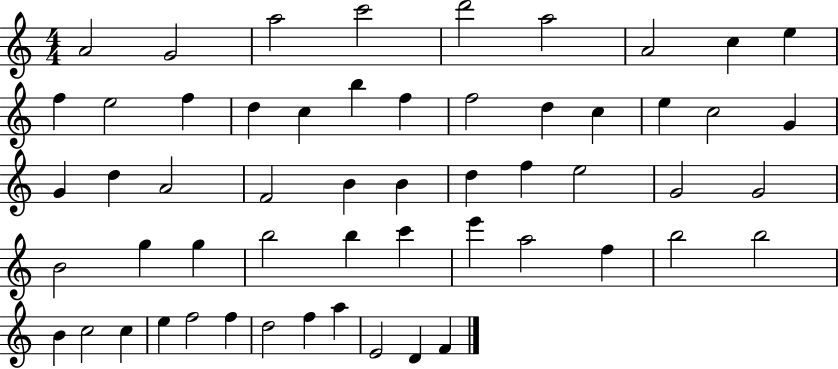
{
  \clef treble
  \numericTimeSignature
  \time 4/4
  \key c \major
  a'2 g'2 | a''2 c'''2 | d'''2 a''2 | a'2 c''4 e''4 | \break f''4 e''2 f''4 | d''4 c''4 b''4 f''4 | f''2 d''4 c''4 | e''4 c''2 g'4 | \break g'4 d''4 a'2 | f'2 b'4 b'4 | d''4 f''4 e''2 | g'2 g'2 | \break b'2 g''4 g''4 | b''2 b''4 c'''4 | e'''4 a''2 f''4 | b''2 b''2 | \break b'4 c''2 c''4 | e''4 f''2 f''4 | d''2 f''4 a''4 | e'2 d'4 f'4 | \break \bar "|."
}